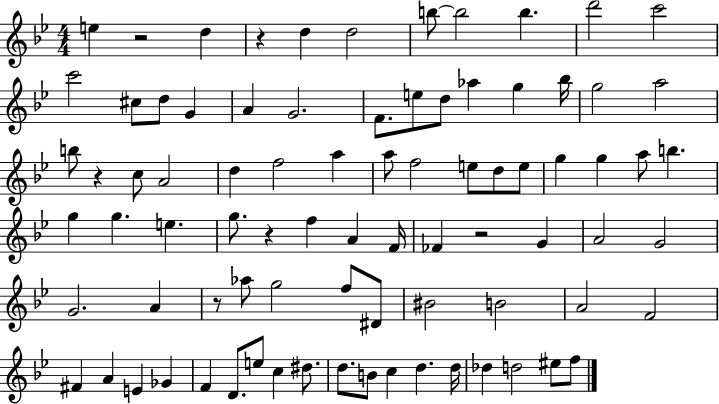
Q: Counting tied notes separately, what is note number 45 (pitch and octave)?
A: F4